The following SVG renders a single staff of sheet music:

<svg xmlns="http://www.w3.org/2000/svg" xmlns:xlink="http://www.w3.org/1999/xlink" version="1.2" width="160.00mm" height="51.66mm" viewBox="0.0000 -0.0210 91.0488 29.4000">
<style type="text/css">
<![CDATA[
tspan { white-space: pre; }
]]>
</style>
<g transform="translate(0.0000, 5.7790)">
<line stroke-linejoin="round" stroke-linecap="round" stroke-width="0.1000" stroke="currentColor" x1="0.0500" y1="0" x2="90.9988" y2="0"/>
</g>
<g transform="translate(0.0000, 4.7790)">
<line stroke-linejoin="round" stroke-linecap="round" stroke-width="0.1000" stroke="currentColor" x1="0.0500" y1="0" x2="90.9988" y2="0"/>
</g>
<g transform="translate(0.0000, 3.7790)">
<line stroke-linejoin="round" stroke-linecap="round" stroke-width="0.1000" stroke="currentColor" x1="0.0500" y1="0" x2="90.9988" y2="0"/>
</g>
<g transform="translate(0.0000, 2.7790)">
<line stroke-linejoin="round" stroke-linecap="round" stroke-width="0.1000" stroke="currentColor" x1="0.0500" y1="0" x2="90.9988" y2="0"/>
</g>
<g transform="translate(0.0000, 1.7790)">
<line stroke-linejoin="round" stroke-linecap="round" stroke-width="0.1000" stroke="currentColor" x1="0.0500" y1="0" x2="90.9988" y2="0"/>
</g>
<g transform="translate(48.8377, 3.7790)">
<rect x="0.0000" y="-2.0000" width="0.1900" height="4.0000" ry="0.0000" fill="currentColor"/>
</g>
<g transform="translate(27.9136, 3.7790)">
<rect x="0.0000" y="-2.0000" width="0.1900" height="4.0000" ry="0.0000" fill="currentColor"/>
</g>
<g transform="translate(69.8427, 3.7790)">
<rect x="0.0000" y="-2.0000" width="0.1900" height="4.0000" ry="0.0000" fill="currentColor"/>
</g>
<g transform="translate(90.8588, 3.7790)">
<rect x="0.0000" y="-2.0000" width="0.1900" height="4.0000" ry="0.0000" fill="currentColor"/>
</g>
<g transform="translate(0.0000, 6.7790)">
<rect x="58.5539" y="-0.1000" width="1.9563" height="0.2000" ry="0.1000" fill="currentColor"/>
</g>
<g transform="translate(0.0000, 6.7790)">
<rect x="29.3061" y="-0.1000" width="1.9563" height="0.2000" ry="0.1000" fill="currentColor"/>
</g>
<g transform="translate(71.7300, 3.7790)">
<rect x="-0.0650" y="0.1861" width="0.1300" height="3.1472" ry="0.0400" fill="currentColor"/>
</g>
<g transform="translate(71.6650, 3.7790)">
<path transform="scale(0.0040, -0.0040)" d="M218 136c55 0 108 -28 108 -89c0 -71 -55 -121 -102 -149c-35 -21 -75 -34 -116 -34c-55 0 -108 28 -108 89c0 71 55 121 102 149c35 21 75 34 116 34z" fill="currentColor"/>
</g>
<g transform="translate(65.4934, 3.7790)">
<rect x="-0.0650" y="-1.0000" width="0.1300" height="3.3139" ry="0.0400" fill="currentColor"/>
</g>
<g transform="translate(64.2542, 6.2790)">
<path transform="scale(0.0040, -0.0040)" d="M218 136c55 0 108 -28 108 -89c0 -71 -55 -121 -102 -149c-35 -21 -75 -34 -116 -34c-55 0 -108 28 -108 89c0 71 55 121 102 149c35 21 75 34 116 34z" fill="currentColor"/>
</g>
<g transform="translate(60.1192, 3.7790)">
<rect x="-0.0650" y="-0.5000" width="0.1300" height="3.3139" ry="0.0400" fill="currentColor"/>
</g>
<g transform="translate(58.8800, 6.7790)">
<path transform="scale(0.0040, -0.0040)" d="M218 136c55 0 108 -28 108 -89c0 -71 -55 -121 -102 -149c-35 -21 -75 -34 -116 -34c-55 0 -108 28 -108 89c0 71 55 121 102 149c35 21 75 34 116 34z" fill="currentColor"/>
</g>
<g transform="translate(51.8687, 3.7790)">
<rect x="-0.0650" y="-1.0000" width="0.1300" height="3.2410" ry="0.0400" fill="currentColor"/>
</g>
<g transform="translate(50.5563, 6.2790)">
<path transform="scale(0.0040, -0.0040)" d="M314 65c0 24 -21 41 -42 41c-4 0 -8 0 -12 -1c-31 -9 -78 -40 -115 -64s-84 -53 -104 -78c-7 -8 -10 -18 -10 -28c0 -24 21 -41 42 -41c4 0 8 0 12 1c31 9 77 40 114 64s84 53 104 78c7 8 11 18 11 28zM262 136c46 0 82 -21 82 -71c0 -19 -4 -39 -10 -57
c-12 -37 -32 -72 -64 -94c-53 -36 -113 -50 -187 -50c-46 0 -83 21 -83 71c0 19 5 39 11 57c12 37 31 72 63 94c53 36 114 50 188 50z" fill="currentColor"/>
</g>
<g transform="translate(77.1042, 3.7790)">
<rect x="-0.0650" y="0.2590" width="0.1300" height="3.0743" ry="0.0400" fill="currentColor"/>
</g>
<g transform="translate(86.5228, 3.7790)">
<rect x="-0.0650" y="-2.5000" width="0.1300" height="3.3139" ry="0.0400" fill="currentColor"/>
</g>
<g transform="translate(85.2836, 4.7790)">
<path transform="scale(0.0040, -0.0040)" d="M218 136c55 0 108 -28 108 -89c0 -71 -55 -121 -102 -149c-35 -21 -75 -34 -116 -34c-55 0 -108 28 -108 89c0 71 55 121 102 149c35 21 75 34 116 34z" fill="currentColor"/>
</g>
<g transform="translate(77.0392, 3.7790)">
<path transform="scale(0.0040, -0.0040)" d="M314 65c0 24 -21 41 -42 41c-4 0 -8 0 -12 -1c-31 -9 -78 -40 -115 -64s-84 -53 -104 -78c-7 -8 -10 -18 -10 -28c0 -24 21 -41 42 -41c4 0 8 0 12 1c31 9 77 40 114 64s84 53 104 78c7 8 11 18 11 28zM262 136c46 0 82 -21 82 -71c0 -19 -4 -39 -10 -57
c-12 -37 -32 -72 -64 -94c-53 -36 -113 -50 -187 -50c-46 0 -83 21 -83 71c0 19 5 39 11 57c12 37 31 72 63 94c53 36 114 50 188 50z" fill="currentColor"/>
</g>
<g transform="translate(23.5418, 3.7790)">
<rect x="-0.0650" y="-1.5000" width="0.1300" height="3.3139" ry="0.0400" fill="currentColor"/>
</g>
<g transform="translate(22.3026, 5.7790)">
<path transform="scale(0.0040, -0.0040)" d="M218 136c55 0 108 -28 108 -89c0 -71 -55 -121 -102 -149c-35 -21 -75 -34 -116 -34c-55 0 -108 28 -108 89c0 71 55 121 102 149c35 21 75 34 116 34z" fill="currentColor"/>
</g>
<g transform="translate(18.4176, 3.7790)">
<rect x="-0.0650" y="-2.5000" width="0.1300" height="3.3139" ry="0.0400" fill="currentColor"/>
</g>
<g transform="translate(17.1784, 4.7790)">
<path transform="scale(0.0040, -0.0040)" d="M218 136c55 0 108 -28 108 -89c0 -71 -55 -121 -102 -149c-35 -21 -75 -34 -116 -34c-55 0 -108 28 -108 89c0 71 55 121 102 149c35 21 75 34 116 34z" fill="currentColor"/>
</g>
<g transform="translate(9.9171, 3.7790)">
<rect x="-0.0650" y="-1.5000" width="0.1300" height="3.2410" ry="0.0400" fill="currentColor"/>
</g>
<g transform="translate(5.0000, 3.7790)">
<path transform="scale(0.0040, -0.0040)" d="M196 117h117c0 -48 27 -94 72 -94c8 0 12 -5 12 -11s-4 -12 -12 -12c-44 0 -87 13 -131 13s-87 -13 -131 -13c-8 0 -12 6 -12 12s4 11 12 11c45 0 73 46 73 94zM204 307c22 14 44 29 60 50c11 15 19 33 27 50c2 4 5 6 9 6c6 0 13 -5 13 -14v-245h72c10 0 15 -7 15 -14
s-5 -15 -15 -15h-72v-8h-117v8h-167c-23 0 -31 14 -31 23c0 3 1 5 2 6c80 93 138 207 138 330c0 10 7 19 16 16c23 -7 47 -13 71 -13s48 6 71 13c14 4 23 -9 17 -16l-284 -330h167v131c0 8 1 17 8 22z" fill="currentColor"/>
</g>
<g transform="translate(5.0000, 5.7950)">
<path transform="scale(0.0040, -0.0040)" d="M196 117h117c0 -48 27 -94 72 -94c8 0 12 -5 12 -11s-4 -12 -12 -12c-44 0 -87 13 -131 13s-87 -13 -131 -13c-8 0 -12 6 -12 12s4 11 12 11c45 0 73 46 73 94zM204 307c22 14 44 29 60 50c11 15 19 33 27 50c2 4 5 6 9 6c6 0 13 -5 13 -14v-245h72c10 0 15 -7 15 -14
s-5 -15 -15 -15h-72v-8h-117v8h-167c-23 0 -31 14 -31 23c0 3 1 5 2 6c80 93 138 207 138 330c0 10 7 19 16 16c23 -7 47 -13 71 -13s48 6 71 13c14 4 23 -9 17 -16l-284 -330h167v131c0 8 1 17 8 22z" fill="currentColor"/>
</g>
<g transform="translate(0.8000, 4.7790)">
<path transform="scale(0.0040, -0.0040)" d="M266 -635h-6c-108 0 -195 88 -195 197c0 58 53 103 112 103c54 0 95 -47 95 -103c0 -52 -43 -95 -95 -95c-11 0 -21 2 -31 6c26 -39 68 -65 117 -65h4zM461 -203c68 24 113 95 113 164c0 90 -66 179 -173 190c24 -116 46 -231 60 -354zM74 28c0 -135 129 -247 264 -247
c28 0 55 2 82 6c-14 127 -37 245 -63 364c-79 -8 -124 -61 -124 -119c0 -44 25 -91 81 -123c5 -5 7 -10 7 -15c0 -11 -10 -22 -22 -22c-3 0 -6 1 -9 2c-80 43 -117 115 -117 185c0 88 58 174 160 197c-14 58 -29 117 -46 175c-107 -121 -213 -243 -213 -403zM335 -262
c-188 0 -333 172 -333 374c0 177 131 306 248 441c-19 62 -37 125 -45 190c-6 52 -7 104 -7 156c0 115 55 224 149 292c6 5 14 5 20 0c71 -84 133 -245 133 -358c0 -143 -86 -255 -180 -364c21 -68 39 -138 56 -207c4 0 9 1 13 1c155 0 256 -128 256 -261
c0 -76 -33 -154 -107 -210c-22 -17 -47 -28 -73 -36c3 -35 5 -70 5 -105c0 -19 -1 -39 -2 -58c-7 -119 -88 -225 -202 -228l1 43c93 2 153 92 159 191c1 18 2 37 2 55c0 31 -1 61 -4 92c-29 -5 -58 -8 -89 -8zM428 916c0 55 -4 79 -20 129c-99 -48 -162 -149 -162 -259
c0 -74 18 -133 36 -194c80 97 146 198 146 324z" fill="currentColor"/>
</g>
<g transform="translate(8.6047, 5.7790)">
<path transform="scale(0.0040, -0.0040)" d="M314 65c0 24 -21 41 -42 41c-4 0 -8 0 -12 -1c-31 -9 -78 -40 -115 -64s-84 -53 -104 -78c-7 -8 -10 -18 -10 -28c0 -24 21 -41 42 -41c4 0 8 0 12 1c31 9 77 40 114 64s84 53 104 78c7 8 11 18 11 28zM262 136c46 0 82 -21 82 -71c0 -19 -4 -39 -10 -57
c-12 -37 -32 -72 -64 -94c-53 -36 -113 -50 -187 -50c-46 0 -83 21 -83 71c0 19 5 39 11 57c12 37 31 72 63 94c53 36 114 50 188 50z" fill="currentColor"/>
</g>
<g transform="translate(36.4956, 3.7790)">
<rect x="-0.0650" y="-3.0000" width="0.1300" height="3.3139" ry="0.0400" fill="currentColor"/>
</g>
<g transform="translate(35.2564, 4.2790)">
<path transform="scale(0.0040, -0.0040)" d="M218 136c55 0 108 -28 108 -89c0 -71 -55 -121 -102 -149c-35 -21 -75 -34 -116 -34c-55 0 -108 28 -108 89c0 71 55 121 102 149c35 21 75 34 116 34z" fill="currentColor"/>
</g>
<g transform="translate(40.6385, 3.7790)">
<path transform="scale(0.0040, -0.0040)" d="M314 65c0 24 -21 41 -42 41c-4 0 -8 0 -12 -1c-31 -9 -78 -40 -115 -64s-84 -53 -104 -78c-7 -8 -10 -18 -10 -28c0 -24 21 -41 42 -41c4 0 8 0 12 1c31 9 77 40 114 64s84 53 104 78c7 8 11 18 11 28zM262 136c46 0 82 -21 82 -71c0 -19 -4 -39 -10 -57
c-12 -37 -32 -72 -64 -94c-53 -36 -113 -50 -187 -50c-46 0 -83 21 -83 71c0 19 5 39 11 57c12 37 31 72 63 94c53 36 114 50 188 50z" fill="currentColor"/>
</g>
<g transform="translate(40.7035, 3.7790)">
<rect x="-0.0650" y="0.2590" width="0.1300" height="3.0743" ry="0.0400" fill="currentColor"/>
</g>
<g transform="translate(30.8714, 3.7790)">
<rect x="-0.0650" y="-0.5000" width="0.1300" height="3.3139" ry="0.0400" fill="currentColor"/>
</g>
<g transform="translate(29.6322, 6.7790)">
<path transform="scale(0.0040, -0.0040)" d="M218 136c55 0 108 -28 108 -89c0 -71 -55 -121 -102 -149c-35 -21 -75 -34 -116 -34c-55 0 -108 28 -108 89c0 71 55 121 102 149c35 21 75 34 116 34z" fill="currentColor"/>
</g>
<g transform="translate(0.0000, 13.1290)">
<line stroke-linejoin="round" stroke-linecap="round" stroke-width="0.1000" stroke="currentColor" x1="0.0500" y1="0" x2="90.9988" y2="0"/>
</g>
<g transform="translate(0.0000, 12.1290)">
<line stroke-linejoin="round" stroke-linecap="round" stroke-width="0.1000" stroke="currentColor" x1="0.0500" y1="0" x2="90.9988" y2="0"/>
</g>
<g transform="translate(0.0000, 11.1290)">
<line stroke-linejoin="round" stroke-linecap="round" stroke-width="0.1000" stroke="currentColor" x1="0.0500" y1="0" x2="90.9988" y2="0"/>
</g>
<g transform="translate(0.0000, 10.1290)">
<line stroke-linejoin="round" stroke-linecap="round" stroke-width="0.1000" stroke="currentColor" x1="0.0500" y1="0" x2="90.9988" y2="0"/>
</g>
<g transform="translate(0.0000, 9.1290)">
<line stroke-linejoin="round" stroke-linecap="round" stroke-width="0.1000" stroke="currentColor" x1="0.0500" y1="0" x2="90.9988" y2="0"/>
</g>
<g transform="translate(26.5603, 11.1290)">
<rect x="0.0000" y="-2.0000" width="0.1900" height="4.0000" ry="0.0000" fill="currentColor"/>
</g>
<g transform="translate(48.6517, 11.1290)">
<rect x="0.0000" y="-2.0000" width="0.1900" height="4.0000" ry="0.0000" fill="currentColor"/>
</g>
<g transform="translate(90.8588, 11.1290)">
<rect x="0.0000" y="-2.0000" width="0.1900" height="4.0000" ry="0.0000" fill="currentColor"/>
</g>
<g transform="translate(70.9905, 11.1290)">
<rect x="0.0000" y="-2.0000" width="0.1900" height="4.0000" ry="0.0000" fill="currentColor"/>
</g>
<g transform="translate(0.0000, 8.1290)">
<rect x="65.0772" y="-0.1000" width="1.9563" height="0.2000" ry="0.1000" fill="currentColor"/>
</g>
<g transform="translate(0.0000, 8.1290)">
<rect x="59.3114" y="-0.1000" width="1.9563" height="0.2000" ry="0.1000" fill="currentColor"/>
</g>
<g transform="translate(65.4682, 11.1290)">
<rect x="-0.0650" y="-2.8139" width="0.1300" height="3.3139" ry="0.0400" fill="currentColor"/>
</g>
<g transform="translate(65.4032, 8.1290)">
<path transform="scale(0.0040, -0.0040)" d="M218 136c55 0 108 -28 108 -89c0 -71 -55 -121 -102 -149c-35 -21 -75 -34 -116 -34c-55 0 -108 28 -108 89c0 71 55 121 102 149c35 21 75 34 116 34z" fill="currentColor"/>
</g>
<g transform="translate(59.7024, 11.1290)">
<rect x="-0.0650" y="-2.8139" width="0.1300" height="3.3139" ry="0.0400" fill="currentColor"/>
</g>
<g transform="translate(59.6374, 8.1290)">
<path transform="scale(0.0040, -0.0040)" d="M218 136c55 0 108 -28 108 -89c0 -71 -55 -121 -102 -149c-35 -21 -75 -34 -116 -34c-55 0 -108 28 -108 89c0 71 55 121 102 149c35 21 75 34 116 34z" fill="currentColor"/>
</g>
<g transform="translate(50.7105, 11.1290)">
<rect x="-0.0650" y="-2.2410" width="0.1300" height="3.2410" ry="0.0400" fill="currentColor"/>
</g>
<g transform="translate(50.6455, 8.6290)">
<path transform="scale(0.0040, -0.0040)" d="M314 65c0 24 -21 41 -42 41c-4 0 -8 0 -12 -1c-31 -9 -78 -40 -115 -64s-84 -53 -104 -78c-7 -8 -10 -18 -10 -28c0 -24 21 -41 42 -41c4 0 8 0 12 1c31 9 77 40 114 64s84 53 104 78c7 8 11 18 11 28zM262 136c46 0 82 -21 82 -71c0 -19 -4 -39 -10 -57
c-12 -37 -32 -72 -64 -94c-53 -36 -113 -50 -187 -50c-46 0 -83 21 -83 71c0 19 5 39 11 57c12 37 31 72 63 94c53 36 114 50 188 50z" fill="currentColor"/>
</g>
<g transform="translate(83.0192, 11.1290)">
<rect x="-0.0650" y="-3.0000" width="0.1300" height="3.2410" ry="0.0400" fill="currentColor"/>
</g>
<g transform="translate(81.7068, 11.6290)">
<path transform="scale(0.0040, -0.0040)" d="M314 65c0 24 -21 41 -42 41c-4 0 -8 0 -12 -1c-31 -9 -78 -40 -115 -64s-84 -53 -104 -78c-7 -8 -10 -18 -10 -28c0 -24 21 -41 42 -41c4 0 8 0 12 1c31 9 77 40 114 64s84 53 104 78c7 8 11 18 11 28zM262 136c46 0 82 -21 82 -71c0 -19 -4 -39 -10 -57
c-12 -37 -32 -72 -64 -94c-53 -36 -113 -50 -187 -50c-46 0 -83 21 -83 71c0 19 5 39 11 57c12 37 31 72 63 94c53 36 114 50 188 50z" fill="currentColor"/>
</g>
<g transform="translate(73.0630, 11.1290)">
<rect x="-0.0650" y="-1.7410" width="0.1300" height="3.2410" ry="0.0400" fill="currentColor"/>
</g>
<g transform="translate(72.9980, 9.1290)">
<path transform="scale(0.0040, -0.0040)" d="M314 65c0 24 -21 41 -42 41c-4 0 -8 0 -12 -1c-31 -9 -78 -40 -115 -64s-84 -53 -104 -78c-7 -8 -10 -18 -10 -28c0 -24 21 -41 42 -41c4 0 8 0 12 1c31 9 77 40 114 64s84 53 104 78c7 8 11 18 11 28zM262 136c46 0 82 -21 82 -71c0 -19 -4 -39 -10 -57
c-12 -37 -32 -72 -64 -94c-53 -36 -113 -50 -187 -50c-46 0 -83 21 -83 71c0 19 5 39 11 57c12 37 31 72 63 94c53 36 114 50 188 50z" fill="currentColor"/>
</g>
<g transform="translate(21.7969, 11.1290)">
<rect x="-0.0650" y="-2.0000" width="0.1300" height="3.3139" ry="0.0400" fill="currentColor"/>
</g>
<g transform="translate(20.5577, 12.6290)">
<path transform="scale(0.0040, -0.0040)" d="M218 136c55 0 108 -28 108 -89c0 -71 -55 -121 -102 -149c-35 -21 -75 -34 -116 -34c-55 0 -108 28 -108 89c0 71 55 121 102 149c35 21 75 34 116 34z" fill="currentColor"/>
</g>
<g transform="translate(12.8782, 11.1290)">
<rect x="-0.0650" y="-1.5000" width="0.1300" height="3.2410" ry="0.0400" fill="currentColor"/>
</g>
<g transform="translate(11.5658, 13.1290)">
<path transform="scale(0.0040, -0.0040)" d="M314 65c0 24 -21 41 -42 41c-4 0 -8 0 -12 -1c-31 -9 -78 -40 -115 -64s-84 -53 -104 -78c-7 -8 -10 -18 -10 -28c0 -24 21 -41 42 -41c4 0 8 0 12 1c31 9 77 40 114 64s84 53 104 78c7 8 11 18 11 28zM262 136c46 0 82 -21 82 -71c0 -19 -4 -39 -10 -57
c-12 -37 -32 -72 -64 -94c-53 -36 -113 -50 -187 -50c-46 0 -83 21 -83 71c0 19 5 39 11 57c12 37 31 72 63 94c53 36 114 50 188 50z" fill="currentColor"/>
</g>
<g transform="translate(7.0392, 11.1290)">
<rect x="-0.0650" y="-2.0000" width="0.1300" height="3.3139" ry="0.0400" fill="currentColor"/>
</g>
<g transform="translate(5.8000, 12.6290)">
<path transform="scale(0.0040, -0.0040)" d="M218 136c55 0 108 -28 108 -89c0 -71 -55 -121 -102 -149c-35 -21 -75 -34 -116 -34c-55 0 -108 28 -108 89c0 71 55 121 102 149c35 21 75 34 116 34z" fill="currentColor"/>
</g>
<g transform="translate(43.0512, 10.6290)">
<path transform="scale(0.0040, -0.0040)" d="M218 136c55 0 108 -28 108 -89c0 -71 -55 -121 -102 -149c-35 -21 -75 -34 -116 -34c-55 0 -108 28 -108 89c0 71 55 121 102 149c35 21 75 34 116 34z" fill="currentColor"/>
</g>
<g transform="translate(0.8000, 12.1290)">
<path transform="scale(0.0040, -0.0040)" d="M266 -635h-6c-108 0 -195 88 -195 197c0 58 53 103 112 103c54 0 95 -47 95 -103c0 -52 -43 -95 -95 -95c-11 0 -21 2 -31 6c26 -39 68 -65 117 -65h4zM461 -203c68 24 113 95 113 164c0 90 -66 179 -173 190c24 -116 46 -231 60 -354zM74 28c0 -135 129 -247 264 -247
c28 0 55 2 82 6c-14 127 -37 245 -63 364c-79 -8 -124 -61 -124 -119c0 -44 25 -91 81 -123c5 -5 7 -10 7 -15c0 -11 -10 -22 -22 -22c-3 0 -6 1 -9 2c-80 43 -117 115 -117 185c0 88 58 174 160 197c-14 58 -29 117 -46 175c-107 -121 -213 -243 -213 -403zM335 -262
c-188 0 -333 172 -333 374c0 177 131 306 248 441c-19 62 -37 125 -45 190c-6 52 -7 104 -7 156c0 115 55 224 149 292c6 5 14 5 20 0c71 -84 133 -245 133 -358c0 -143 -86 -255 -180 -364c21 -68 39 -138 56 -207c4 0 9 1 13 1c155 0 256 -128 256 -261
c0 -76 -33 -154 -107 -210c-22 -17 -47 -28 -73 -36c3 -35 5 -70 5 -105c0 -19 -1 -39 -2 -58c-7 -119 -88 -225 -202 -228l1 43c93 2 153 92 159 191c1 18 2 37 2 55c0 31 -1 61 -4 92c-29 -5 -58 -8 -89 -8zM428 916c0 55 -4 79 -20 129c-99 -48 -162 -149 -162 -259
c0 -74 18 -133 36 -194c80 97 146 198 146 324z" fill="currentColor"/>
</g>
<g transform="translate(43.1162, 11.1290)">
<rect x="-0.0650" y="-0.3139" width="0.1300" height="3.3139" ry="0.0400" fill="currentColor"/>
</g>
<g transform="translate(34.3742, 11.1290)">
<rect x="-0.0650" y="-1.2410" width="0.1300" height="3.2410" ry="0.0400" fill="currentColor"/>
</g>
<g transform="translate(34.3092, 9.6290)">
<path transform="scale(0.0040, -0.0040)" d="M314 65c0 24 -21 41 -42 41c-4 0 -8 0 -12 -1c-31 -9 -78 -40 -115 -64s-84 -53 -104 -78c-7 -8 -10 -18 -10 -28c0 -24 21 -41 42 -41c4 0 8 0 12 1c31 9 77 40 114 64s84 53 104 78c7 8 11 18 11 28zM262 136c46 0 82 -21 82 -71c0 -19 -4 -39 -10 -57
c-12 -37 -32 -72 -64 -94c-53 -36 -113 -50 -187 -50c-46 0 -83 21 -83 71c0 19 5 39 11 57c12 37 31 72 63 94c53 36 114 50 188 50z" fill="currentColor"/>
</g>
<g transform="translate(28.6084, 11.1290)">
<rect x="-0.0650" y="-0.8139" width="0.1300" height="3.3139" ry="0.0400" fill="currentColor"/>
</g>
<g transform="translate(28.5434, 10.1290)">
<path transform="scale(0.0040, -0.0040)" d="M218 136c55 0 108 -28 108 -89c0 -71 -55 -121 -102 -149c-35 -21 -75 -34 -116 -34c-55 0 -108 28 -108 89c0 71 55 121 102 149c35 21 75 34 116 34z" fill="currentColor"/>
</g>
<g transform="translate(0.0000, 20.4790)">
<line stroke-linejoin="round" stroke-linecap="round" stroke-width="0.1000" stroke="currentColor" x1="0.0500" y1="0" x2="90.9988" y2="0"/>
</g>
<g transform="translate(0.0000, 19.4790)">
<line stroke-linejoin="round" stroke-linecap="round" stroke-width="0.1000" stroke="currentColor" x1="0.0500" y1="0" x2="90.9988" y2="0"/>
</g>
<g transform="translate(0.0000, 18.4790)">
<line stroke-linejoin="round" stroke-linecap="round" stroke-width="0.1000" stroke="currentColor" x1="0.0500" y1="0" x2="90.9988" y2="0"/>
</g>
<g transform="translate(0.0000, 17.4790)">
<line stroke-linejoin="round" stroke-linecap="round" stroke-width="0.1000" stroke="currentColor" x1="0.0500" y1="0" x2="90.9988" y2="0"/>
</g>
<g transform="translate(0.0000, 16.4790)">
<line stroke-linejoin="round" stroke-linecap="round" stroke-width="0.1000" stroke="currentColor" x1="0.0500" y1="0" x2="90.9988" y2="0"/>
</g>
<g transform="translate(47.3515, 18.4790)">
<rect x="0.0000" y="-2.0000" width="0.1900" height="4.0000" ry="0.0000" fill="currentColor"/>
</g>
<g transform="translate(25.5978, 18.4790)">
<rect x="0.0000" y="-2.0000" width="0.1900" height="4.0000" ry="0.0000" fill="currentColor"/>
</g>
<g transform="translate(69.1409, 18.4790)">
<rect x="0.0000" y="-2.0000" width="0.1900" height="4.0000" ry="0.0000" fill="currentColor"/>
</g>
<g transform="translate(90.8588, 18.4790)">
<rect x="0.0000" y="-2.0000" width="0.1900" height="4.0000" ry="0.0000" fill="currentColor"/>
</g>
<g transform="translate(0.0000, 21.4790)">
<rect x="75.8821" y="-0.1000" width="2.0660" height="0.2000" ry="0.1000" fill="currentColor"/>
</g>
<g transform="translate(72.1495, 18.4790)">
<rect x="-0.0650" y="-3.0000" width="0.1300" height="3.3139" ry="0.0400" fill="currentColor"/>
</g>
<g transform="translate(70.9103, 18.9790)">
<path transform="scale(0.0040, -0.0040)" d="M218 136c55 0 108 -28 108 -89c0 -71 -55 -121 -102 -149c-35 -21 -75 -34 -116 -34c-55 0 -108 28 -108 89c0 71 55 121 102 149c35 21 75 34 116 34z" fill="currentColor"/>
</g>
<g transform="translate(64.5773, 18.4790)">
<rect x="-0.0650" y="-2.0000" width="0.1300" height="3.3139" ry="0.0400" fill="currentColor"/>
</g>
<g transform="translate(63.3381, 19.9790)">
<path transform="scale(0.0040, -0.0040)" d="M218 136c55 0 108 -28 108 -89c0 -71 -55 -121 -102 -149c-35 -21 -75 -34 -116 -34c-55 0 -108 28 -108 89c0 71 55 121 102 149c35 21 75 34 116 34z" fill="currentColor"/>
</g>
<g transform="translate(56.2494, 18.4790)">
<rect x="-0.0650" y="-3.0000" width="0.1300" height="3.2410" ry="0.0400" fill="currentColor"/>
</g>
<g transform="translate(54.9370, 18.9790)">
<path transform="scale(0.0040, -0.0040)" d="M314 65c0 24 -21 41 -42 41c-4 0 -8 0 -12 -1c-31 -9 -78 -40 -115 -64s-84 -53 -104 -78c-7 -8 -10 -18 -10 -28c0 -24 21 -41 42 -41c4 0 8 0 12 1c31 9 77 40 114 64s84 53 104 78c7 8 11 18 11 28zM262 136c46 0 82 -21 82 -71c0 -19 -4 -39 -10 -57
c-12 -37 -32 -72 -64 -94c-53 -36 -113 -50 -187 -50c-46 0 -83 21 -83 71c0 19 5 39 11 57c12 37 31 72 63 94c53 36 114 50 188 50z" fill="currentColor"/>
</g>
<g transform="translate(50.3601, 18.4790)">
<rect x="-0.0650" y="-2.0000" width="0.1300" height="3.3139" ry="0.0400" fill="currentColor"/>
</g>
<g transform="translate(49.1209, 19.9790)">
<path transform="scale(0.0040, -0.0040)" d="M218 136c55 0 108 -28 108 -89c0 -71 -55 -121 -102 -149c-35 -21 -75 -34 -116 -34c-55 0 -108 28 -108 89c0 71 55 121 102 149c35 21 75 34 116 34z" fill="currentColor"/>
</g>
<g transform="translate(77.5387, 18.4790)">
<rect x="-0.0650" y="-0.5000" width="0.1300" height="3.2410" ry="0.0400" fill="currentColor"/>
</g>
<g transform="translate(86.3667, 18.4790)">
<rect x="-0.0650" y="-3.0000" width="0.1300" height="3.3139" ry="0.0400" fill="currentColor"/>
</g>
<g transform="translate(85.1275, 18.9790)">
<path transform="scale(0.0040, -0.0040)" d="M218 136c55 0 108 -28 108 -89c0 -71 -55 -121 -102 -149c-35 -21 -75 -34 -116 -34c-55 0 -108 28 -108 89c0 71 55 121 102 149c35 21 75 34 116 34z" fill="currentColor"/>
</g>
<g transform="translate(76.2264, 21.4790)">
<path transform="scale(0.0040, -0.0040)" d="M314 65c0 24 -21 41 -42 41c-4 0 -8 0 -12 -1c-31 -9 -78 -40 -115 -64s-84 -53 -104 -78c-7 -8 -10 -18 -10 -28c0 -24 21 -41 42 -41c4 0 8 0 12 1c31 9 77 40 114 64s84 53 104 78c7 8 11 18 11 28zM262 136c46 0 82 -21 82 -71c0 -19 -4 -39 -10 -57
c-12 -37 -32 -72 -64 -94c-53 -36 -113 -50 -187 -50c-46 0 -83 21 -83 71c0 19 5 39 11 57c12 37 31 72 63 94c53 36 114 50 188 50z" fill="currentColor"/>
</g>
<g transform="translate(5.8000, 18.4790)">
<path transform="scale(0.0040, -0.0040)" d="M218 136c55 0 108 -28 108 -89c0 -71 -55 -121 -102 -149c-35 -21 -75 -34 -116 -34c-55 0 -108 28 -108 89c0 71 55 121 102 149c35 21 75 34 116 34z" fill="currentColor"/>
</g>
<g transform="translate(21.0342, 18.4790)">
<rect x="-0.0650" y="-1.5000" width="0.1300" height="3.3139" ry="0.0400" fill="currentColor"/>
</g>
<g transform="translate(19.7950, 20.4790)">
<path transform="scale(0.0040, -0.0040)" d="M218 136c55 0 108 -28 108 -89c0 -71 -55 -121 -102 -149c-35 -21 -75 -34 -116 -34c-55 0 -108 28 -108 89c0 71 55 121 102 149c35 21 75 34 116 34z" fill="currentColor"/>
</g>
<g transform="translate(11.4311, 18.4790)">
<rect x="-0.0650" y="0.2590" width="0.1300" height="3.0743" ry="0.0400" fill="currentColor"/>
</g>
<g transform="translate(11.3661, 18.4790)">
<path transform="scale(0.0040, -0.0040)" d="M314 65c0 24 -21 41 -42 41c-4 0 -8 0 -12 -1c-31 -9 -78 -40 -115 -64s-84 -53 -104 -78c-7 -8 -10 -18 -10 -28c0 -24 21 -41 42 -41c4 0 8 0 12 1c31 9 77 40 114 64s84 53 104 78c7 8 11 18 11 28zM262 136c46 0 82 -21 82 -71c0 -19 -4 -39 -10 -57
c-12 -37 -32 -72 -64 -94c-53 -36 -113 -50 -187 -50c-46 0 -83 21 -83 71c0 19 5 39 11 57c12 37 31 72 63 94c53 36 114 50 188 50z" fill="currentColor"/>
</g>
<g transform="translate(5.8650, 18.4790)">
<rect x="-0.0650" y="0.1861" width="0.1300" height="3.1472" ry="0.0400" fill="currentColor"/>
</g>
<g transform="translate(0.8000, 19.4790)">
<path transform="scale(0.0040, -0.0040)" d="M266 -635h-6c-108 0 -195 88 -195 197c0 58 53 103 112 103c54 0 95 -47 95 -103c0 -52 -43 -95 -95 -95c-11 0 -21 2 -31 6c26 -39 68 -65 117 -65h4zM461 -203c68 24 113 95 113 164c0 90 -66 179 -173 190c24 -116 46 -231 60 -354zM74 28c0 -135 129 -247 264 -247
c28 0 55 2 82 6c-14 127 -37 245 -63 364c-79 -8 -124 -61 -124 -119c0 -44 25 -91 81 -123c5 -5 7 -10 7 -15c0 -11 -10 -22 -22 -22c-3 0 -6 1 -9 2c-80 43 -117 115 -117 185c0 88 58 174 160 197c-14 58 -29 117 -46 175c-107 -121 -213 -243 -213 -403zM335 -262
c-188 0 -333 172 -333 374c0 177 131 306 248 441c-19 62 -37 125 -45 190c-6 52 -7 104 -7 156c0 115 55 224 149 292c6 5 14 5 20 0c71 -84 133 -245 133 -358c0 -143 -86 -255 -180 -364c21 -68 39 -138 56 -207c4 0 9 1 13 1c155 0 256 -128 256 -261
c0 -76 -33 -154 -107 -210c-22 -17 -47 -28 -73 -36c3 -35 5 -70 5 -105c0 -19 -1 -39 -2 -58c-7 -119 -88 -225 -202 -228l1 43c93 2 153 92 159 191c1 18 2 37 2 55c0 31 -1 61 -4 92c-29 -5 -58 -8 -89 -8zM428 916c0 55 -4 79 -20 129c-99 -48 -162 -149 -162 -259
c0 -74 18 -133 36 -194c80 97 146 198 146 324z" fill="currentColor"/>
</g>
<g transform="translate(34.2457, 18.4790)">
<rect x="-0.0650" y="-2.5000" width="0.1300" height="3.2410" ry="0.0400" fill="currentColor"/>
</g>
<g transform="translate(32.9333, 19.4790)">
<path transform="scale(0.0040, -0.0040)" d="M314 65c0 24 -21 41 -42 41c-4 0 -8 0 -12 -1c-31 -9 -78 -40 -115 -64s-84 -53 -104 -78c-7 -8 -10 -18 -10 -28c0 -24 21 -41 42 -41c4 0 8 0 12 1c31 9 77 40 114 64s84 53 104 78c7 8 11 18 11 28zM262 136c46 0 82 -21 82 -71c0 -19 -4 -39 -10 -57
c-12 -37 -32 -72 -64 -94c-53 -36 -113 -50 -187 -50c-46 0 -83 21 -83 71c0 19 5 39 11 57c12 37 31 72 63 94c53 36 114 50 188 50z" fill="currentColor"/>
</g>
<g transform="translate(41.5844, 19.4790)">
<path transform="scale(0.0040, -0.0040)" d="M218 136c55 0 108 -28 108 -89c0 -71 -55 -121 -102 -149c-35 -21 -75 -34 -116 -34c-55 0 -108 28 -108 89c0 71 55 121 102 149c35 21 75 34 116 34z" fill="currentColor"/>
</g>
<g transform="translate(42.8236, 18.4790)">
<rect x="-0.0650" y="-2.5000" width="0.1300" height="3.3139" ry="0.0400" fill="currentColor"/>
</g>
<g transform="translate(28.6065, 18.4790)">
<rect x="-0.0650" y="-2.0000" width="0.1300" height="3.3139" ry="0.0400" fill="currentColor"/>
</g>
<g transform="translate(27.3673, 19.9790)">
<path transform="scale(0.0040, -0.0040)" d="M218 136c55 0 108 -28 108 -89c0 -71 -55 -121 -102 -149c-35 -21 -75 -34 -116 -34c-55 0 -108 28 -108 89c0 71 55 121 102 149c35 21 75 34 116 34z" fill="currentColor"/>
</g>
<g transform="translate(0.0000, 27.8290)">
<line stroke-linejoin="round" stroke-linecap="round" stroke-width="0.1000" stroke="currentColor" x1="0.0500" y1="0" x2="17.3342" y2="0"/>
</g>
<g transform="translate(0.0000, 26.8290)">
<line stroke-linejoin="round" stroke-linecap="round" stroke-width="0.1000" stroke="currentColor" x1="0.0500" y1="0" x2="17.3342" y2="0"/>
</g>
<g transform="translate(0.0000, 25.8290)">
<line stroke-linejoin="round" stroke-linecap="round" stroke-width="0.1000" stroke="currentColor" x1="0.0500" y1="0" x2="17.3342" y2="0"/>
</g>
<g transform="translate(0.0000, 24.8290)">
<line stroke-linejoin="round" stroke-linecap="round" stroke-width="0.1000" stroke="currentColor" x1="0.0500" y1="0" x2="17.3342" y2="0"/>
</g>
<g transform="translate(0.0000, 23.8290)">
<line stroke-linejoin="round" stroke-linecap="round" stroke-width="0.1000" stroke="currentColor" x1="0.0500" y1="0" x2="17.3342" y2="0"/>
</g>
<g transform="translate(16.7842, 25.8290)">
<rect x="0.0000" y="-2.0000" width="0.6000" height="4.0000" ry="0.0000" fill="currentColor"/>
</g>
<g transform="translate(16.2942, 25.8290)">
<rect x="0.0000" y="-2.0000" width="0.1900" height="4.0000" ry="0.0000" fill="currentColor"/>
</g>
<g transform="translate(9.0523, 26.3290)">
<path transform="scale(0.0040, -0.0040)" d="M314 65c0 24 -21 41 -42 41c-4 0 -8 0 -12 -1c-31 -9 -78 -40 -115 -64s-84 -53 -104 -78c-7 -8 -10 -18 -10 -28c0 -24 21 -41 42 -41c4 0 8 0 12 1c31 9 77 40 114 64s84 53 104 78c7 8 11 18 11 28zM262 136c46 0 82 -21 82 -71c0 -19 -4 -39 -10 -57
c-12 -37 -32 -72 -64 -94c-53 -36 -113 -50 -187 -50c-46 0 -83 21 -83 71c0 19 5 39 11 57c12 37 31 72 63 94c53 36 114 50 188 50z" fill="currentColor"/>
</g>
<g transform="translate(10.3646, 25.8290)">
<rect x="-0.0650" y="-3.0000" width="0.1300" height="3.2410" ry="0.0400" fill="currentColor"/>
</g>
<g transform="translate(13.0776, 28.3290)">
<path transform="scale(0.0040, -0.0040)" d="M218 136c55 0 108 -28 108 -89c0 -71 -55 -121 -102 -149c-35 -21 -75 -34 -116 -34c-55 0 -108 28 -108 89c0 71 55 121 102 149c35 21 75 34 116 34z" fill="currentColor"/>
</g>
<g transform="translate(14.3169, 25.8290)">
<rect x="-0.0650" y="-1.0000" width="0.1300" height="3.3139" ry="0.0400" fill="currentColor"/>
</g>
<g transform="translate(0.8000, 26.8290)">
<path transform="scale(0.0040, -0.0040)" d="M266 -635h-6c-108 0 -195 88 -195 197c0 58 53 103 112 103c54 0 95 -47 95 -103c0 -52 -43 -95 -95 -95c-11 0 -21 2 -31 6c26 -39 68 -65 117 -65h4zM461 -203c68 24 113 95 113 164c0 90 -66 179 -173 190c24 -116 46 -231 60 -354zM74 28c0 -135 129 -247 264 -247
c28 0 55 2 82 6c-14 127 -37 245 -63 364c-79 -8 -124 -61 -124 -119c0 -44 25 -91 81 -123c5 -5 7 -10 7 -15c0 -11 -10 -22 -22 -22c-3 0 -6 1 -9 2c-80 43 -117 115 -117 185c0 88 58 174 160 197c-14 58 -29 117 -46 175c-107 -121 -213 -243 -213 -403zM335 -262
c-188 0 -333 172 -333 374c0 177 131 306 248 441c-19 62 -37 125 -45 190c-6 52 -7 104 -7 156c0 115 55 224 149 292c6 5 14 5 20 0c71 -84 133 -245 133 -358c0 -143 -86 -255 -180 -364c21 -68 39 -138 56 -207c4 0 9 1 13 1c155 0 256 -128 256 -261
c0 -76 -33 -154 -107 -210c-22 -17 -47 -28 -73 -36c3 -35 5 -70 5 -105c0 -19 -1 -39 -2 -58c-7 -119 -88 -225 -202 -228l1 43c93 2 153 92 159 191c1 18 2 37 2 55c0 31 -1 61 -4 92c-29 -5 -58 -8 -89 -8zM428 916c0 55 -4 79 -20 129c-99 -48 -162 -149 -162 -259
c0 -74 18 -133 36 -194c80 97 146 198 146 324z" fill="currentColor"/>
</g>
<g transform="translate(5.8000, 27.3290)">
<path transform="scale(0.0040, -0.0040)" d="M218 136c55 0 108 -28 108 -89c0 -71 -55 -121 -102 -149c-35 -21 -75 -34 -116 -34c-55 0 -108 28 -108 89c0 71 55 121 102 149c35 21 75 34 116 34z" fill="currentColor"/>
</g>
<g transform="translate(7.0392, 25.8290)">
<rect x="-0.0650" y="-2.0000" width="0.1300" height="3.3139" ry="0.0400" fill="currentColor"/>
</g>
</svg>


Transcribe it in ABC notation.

X:1
T:
M:4/4
L:1/8
K:C
E4 G2 E2 | C2 A2 B4 | D4 C2 D2 | B2 B4 G2 |
F2 E4 F2 | d2 e4 c2 | g4 a2 a2 | f4 A4 |
B2 B4 E2 | F2 G4 G2 | F2 A4 F2 | A2 C4 A2 |
F2 A4 D2 |]